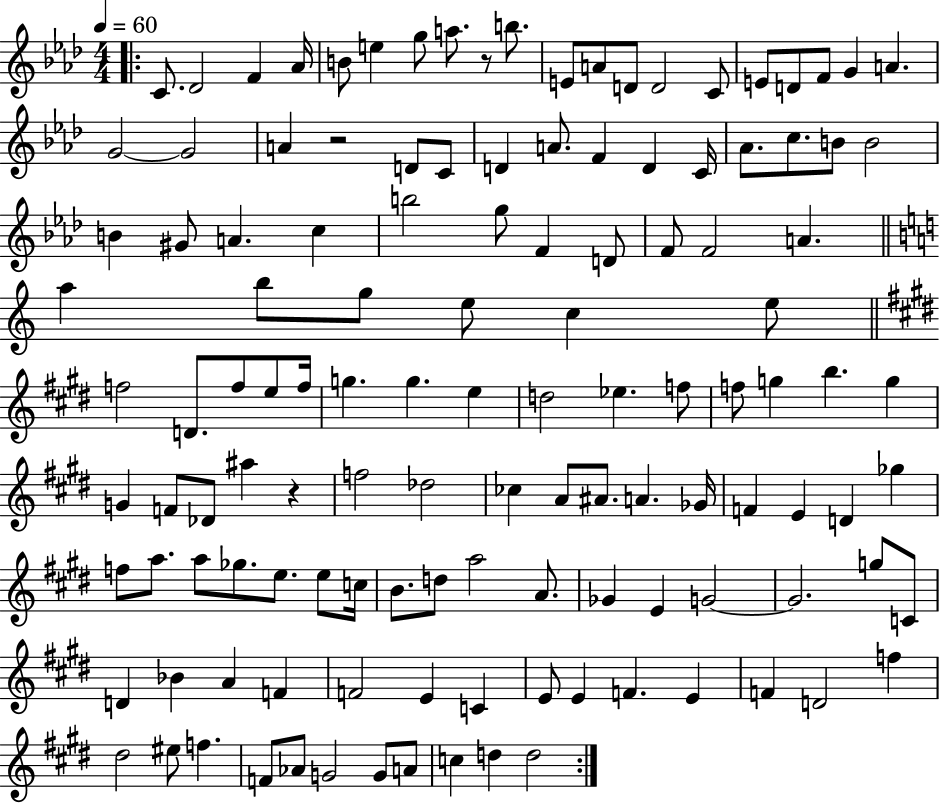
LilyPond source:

{
  \clef treble
  \numericTimeSignature
  \time 4/4
  \key aes \major
  \tempo 4 = 60
  \repeat volta 2 { \bar ".|:" c'8. des'2 f'4 aes'16 | b'8 e''4 g''8 a''8. r8 b''8. | e'8 a'8 d'8 d'2 c'8 | e'8 d'8 f'8 g'4 a'4. | \break g'2~ g'2 | a'4 r2 d'8 c'8 | d'4 a'8. f'4 d'4 c'16 | aes'8. c''8. b'8 b'2 | \break b'4 gis'8 a'4. c''4 | b''2 g''8 f'4 d'8 | f'8 f'2 a'4. | \bar "||" \break \key c \major a''4 b''8 g''8 e''8 c''4 e''8 | \bar "||" \break \key e \major f''2 d'8. f''8 e''8 f''16 | g''4. g''4. e''4 | d''2 ees''4. f''8 | f''8 g''4 b''4. g''4 | \break g'4 f'8 des'8 ais''4 r4 | f''2 des''2 | ces''4 a'8 ais'8. a'4. ges'16 | f'4 e'4 d'4 ges''4 | \break f''8 a''8. a''8 ges''8. e''8. e''8 c''16 | b'8. d''8 a''2 a'8. | ges'4 e'4 g'2~ | g'2. g''8 c'8 | \break d'4 bes'4 a'4 f'4 | f'2 e'4 c'4 | e'8 e'4 f'4. e'4 | f'4 d'2 f''4 | \break dis''2 eis''8 f''4. | f'8 aes'8 g'2 g'8 a'8 | c''4 d''4 d''2 | }
}